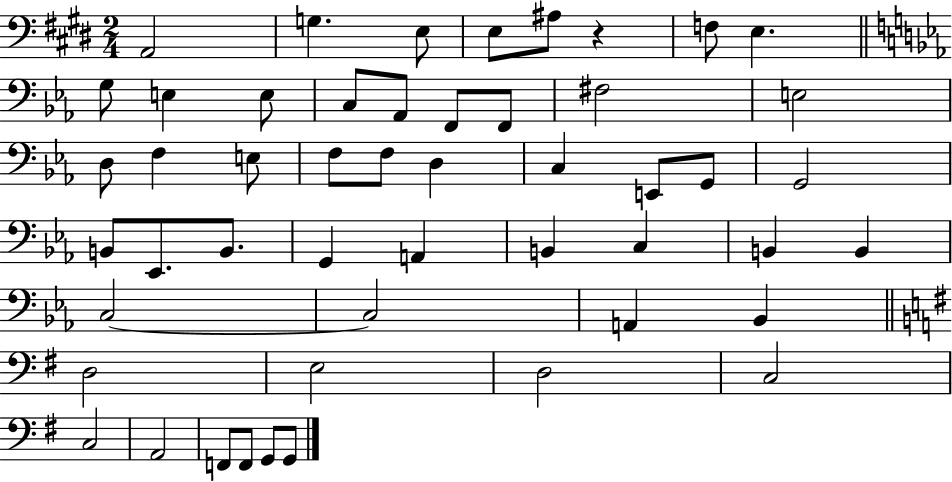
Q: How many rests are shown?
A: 1